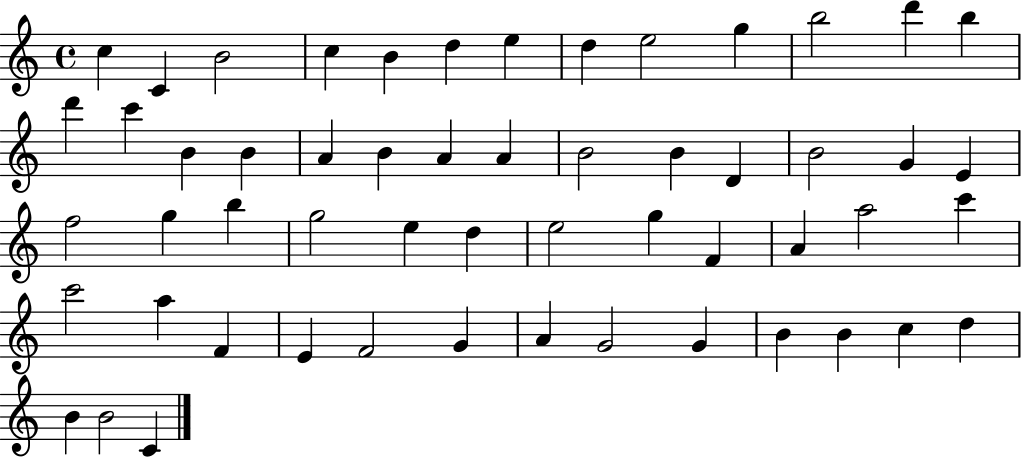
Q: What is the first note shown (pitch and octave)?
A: C5